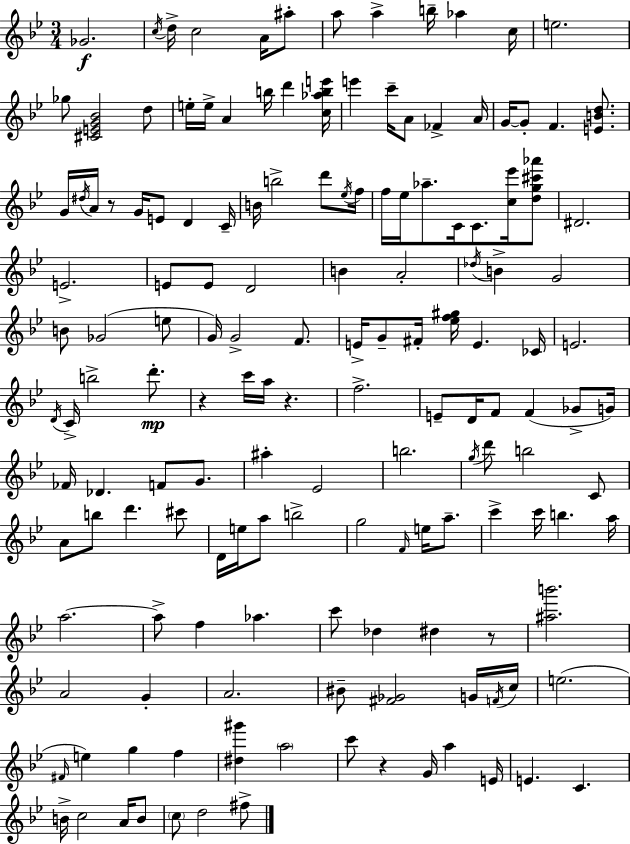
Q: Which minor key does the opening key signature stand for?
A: G minor